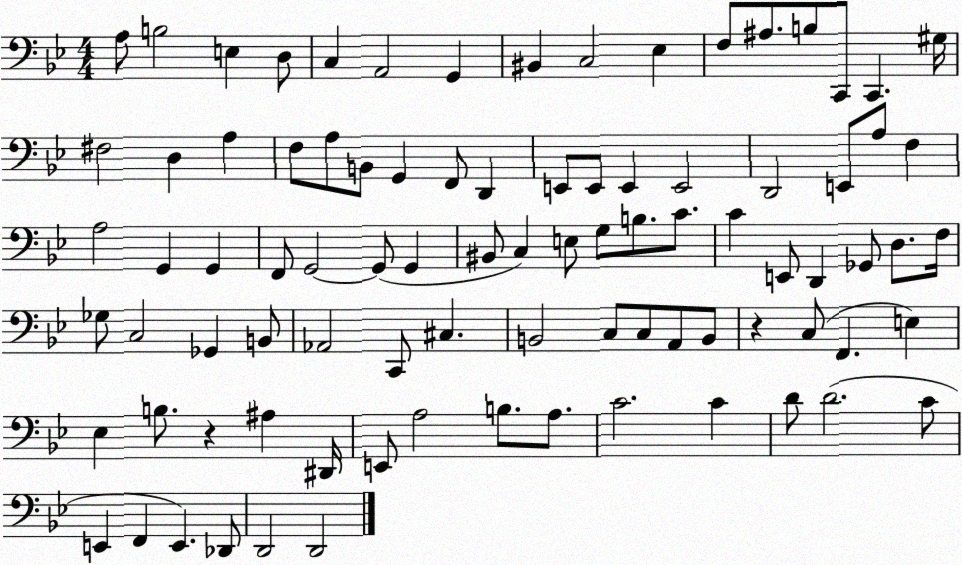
X:1
T:
M:4/4
L:1/8
K:Bb clef=bass
A, =B,4 =E,2 D, | C,2 A,,4 G,,2 | ^B,,2 C,4 E,2 | F, ^A,3/2 =B, C,, C,,3 ^G,/2 |
^F,4 D,2 A,2 | F, A, =B,, G,,2 F,, D,,2 | =E,, =E,, =E,,2 =E,,4 | D,,4 =E,, A, F,2 |
A,4 G,,2 G,,2 | F,, G,,4- (G,, G,,2 | ^B,, C,2) =E, G, =B,3/2 C3/2 | C2 =E,, D,,2 _G,, D,3/2 F,/2 |
_G, C,4 _G,,2 =B,, | _A,,4 C,, ^C,3 | =B,,4 C, C, A,, =B,, | z2 (C, F,,3 =E,2) |
E,2 =B,3/2 z2 ^A,2 ^D,,/2 | =E,, A,4 =B,3/2 A,3/2 | C6 C2 | D (D6 C |
=E,,2 F,,2 =E,,3) _D,, | D,,4 D,,4 |]